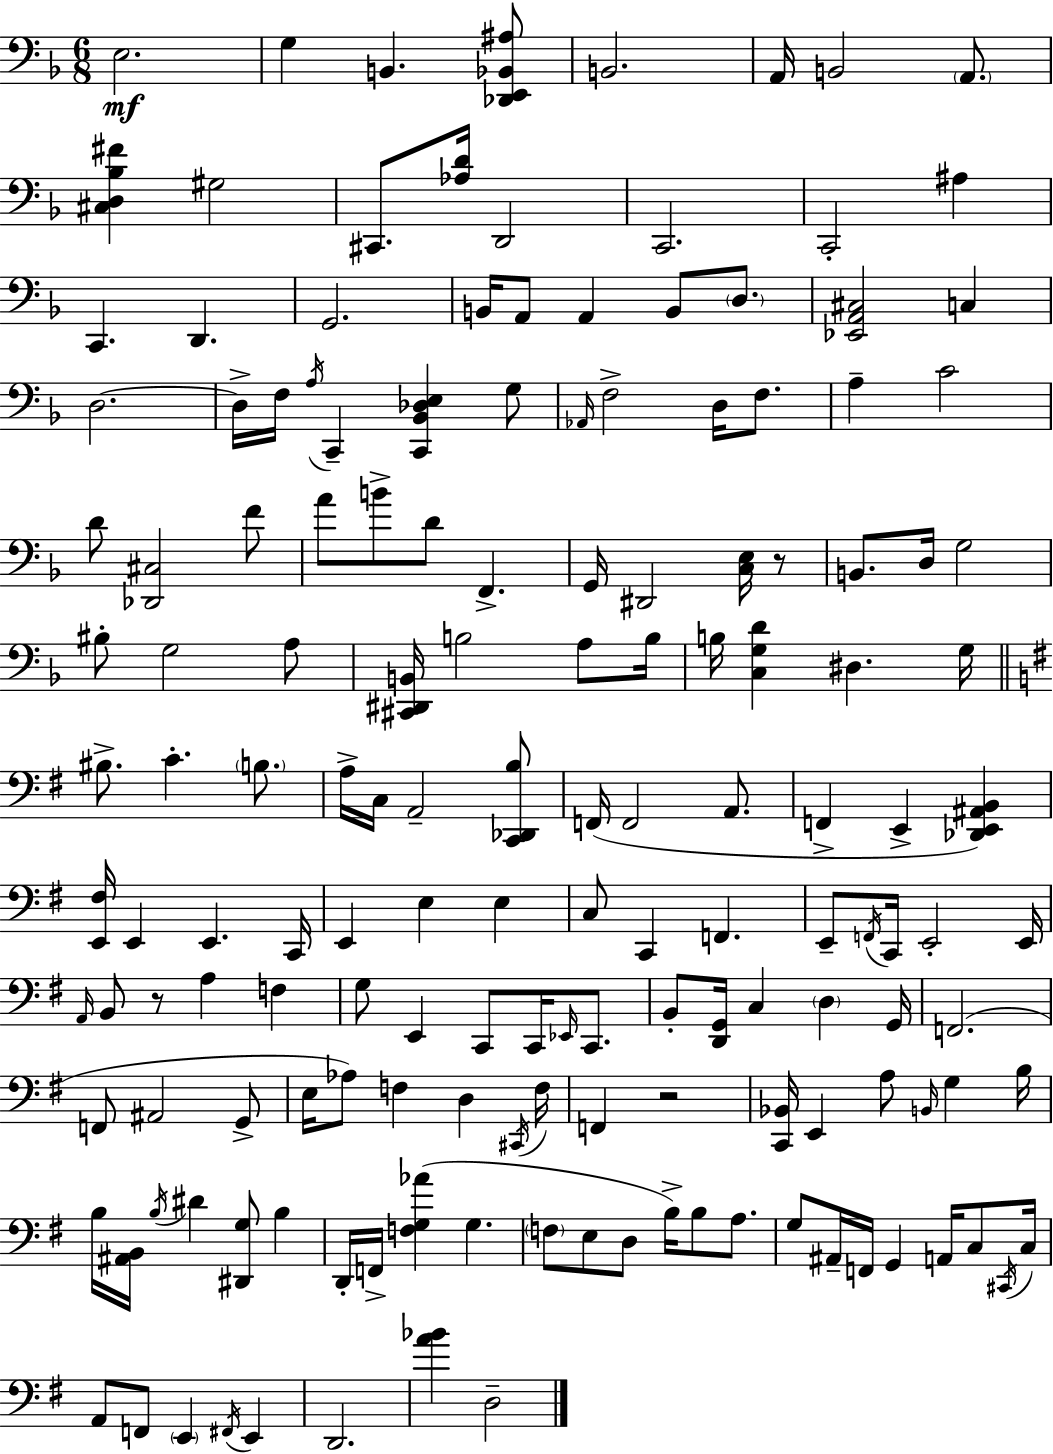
X:1
T:
M:6/8
L:1/8
K:F clef=bass
!mf!E,6 | G,2 =B,,3 [_D,,E,,_B,,^A,] | =B,,6 | A,,/2 =B,,4 A,,3/2 |
[^C,D,B,^F]2 ^G,4 | ^C,,3/2 [_A,D]/2 D,,4 | C,,6 | .C,,4 ^A,2 |
C,,3 D,,3 | G,,6 | =B,,/2 A,, A,,2 =B,, D,3/2 | [_E,,A,,^C,]4 =C,2 |
D,6- | !accent!D,/2 F,/2 {/A,/2} !tenuto!C,,2 [C,,B,,_D,E,]2 G, | {_A,,/2} !accent!F,4 D,/2 F,3/2 | !tenuto!A,2 C4 |
D [_D,,^C,]4 F | A !accent!=B D !accent!F,,3 | G,,/2 ^D,,4 [C,E,]/2 z | =B,,3/2 D,/2 G,4 |
.^B, G,4 A, | [^C,,^D,,=B,,]/2 =B,4 A, =B,/2 | =B,/2 [C,G,D]2 ^D,3 G,/2 ||
K:G clef=bass
!accent!^B,3/2 .C3 =B,3/2 | !accent!A,/2 C,/2 !tenuto!A,,4 [C,,_D,,B,] | (=F,,/2 =F,,4 A,,3/2 | !accent!=F,,2 !accent!E,,2 [_D,,E,,^A,,B,,]2) |
[E,,F,]/2 E,,2 E,,3 C,,/2 | E,,2 E,2 E,2 | C, C,,2 =F,,3 | !tenuto!E,, {/=F,,/2} C,,/2 .E,,4 E,,/2 |
{A,,/2} B,, z A,2 =F,2 | G, E,,2 C,, C,,/2 {_E,,/2} C,,3/2 | .B,, [D,,G,,]/2 C,2 D,2 G,,/2 | (=F,,6 |
=F,, ^A,,4 !accent!G,, | E,/2 _A,) =F,2 D,2 {/^C,,/2} =F,/2 | =F,,2 z4 | [C,,_B,,]/2 E,,2 A, {=B,,/2} G,2 =B,/2 |
B,/2 [^A,,B,,]/2 {/B,/2} ^D2 [^D,,G,] B,2 | .D,,/2 !accent!=F,,/2 ([=F,G,_A]2 G,3 | =F, E, D, !accent!B,/2) B, A,3/2 | G, !tenuto!^A,,/2 =F,,/2 G,,2 =A,,/2 C, {/^C,,/2} =C,/2 |
A,, =F,, E,,2 {/^F,,/2} E,,2 | D,,6 | [A_B]2 !tenuto!D,4 |]